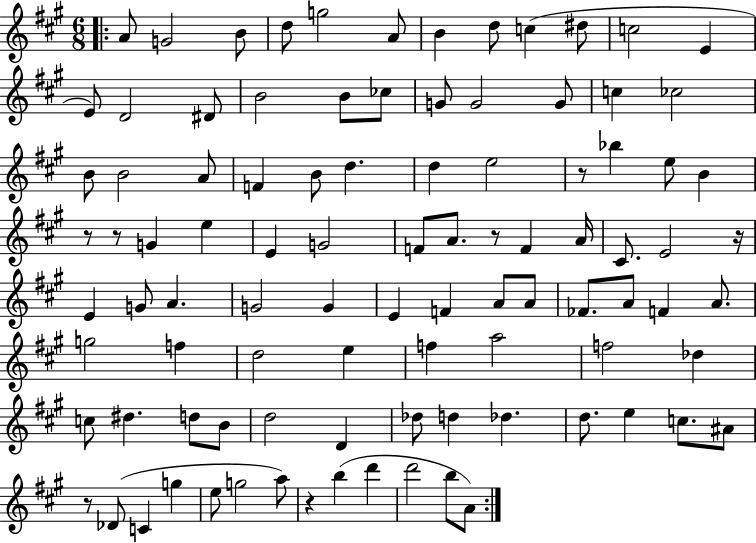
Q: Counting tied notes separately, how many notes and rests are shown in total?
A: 96